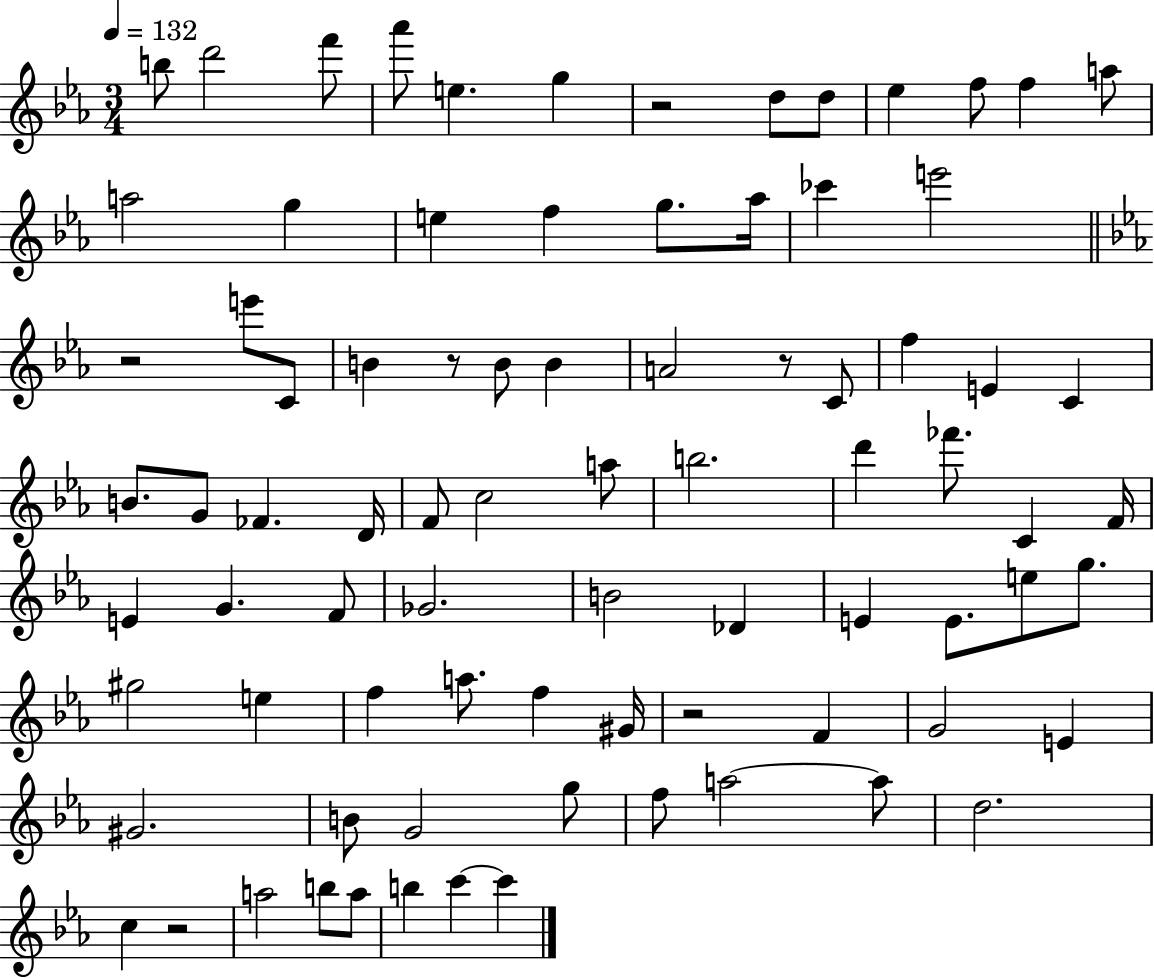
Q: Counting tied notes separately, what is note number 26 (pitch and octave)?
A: A4